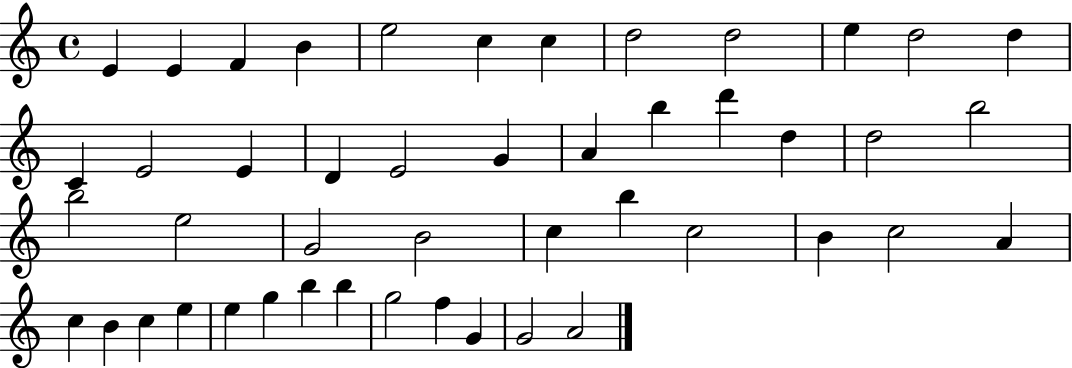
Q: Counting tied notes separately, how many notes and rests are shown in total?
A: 47